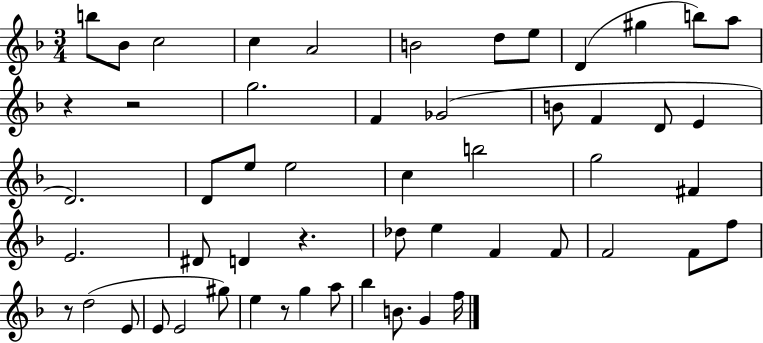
B5/e Bb4/e C5/h C5/q A4/h B4/h D5/e E5/e D4/q G#5/q B5/e A5/e R/q R/h G5/h. F4/q Gb4/h B4/e F4/q D4/e E4/q D4/h. D4/e E5/e E5/h C5/q B5/h G5/h F#4/q E4/h. D#4/e D4/q R/q. Db5/e E5/q F4/q F4/e F4/h F4/e F5/e R/e D5/h E4/e E4/e E4/h G#5/e E5/q R/e G5/q A5/e Bb5/q B4/e. G4/q F5/s